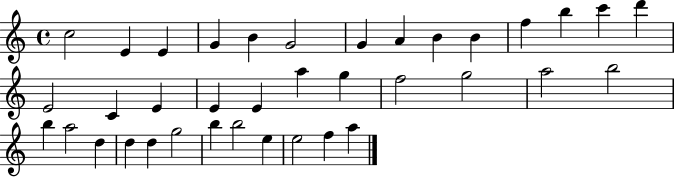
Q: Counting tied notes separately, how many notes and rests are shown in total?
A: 37